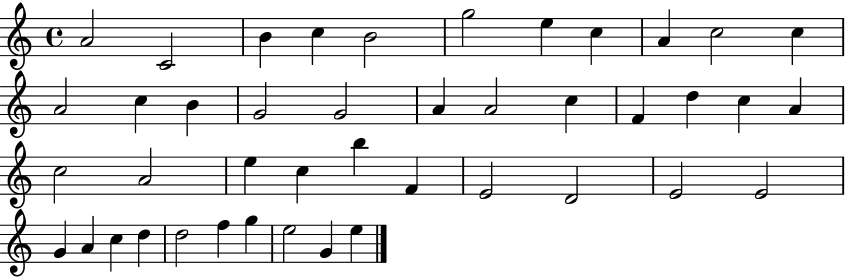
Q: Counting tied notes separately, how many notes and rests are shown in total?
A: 43